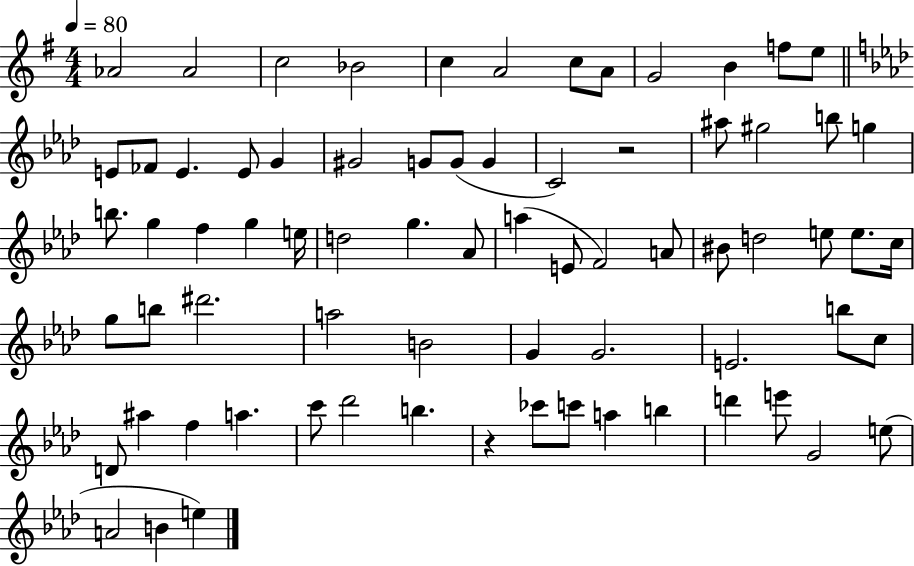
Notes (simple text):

Ab4/h Ab4/h C5/h Bb4/h C5/q A4/h C5/e A4/e G4/h B4/q F5/e E5/e E4/e Fb4/e E4/q. E4/e G4/q G#4/h G4/e G4/e G4/q C4/h R/h A#5/e G#5/h B5/e G5/q B5/e. G5/q F5/q G5/q E5/s D5/h G5/q. Ab4/e A5/q E4/e F4/h A4/e B#4/e D5/h E5/e E5/e. C5/s G5/e B5/e D#6/h. A5/h B4/h G4/q G4/h. E4/h. B5/e C5/e D4/e A#5/q F5/q A5/q. C6/e Db6/h B5/q. R/q Cb6/e C6/e A5/q B5/q D6/q E6/e G4/h E5/e A4/h B4/q E5/q